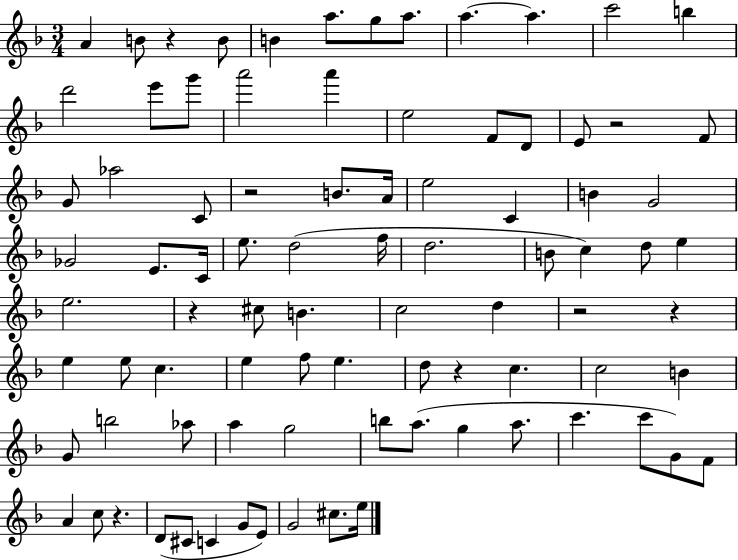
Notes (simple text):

A4/q B4/e R/q B4/e B4/q A5/e. G5/e A5/e. A5/q. A5/q. C6/h B5/q D6/h E6/e G6/e A6/h A6/q E5/h F4/e D4/e E4/e R/h F4/e G4/e Ab5/h C4/e R/h B4/e. A4/s E5/h C4/q B4/q G4/h Gb4/h E4/e. C4/s E5/e. D5/h F5/s D5/h. B4/e C5/q D5/e E5/q E5/h. R/q C#5/e B4/q. C5/h D5/q R/h R/q E5/q E5/e C5/q. E5/q F5/e E5/q. D5/e R/q C5/q. C5/h B4/q G4/e B5/h Ab5/e A5/q G5/h B5/e A5/e. G5/q A5/e. C6/q. C6/e G4/e F4/e A4/q C5/e R/q. D4/e C#4/e C4/q G4/e E4/e G4/h C#5/e. E5/s